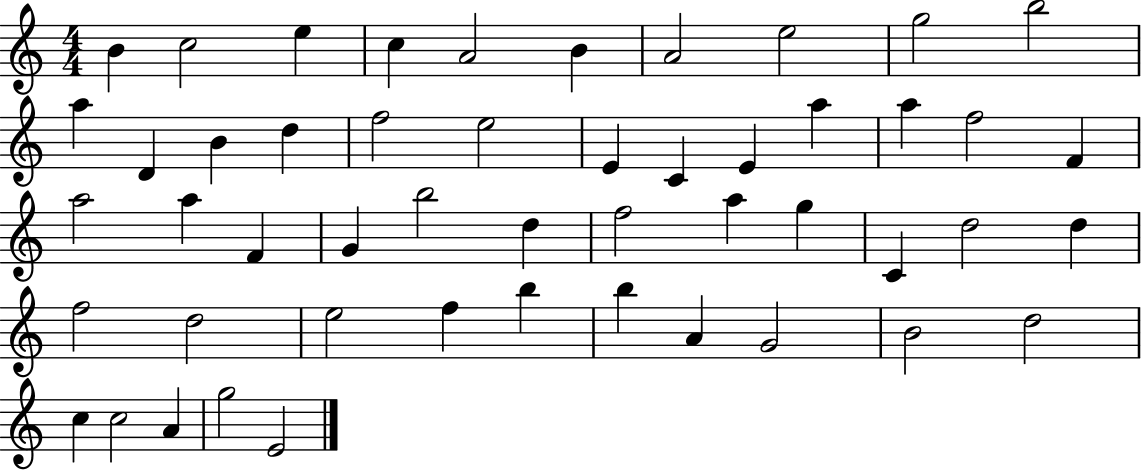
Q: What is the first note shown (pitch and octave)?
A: B4